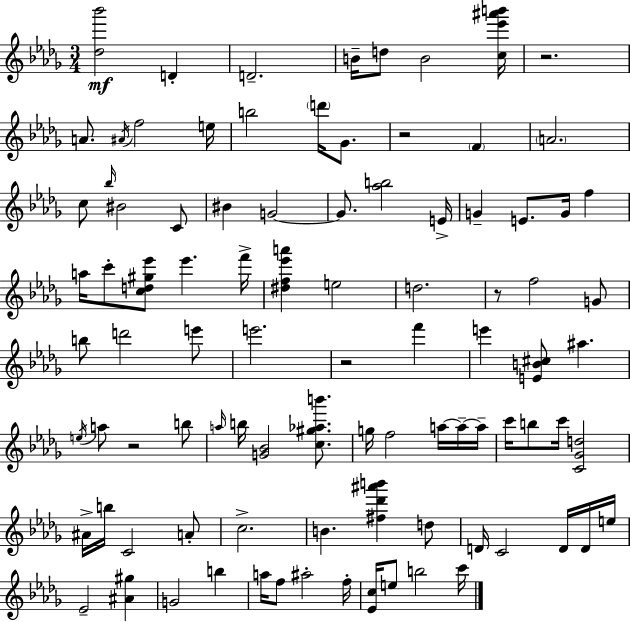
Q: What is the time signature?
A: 3/4